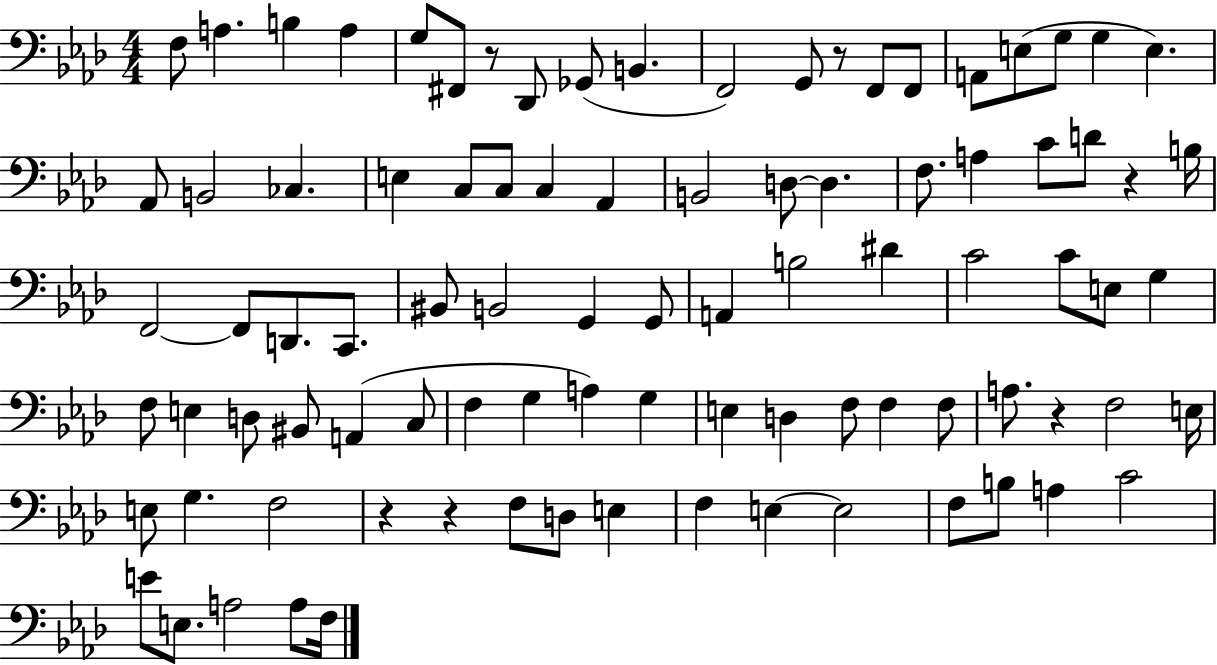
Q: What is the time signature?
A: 4/4